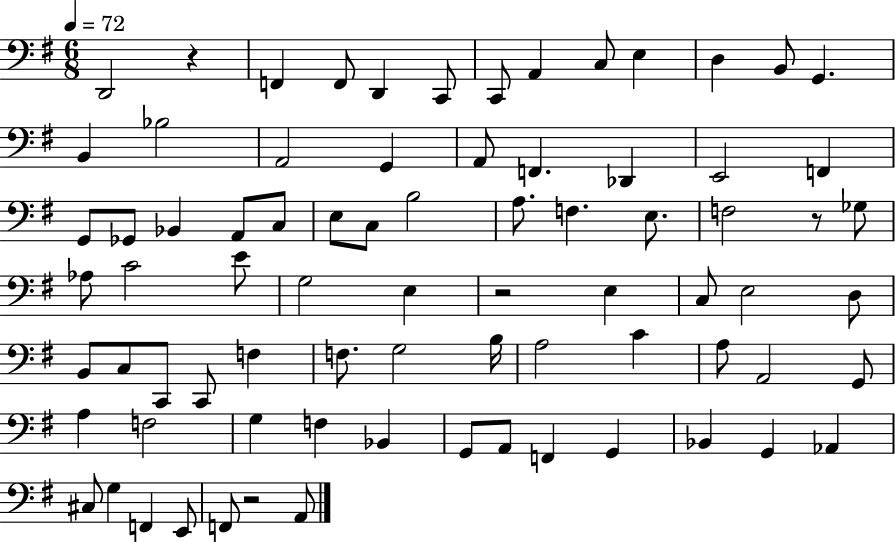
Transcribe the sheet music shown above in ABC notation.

X:1
T:
M:6/8
L:1/8
Q:1/4=72
K:G clef=bass
D,,4 z2 | =F,,2 =F,, D,,2 C,, | C,, A,,2 C, E,2 | D,2 B,, G,,3 |
B,,2 _B,4 | A,,4 G,,2 | A,, =F,,3 _D,,2 | E,,4 =F,,2 |
G,, _G,, _B,,2 A,, C, | E, C, B,4 | A,3/2 =F,3 E,3/2 | =F,4 z _G, |
_A, C4 E | G,4 E,2 | z4 E,2 | C, E,4 D, |
B,, C, C,, C,, =F,2 | =F,3/2 G,4 B,/2 | A,4 C2 | A, A,,4 G,, |
A,2 =F,4 | G,2 =F,2 _B,,2 | G,, A,, =F,,2 G,,2 | _B,,2 G,,2 _A,,2 |
^C, G,2 =F,,2 E,, | =F,, z4 A,, |]